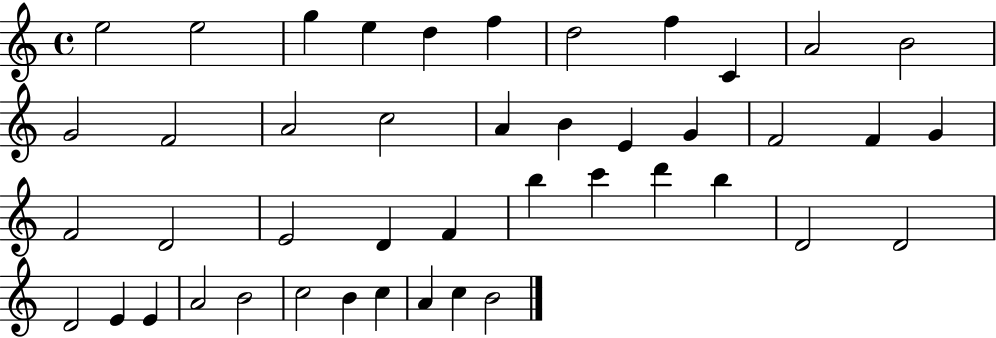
E5/h E5/h G5/q E5/q D5/q F5/q D5/h F5/q C4/q A4/h B4/h G4/h F4/h A4/h C5/h A4/q B4/q E4/q G4/q F4/h F4/q G4/q F4/h D4/h E4/h D4/q F4/q B5/q C6/q D6/q B5/q D4/h D4/h D4/h E4/q E4/q A4/h B4/h C5/h B4/q C5/q A4/q C5/q B4/h